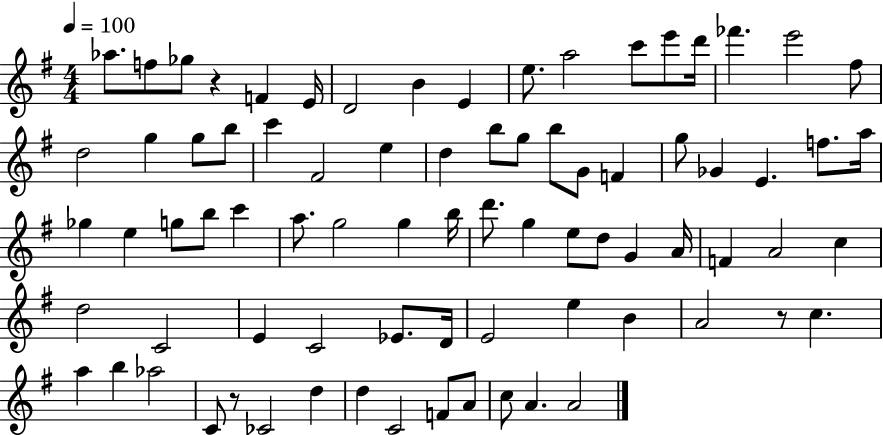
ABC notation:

X:1
T:
M:4/4
L:1/8
Q:1/4=100
K:G
_a3/2 =f _g z2 =F2 E/2 | D4 B2 E2 | e3/2 a4 c' e' d'/2 | _f'3 e'4 ^f |
d4 g2 g b | c'2 F4 e2 | d2 b g b G =F2 | g _G2 E3 =f3/2 a/2 |
_g2 e2 =g b c'2 | a3/2 g4 g2 b/2 | d'3/2 g2 e d G2 A/2 | =F2 A4 c2 |
d4 C4 | E2 C4 _E3/2 D/2 | E4 e2 B2 | A4 z c3 |
a2 b2 _a4 | C z _C4 d2 | d2 C4 =F A | c A3 A4 |]